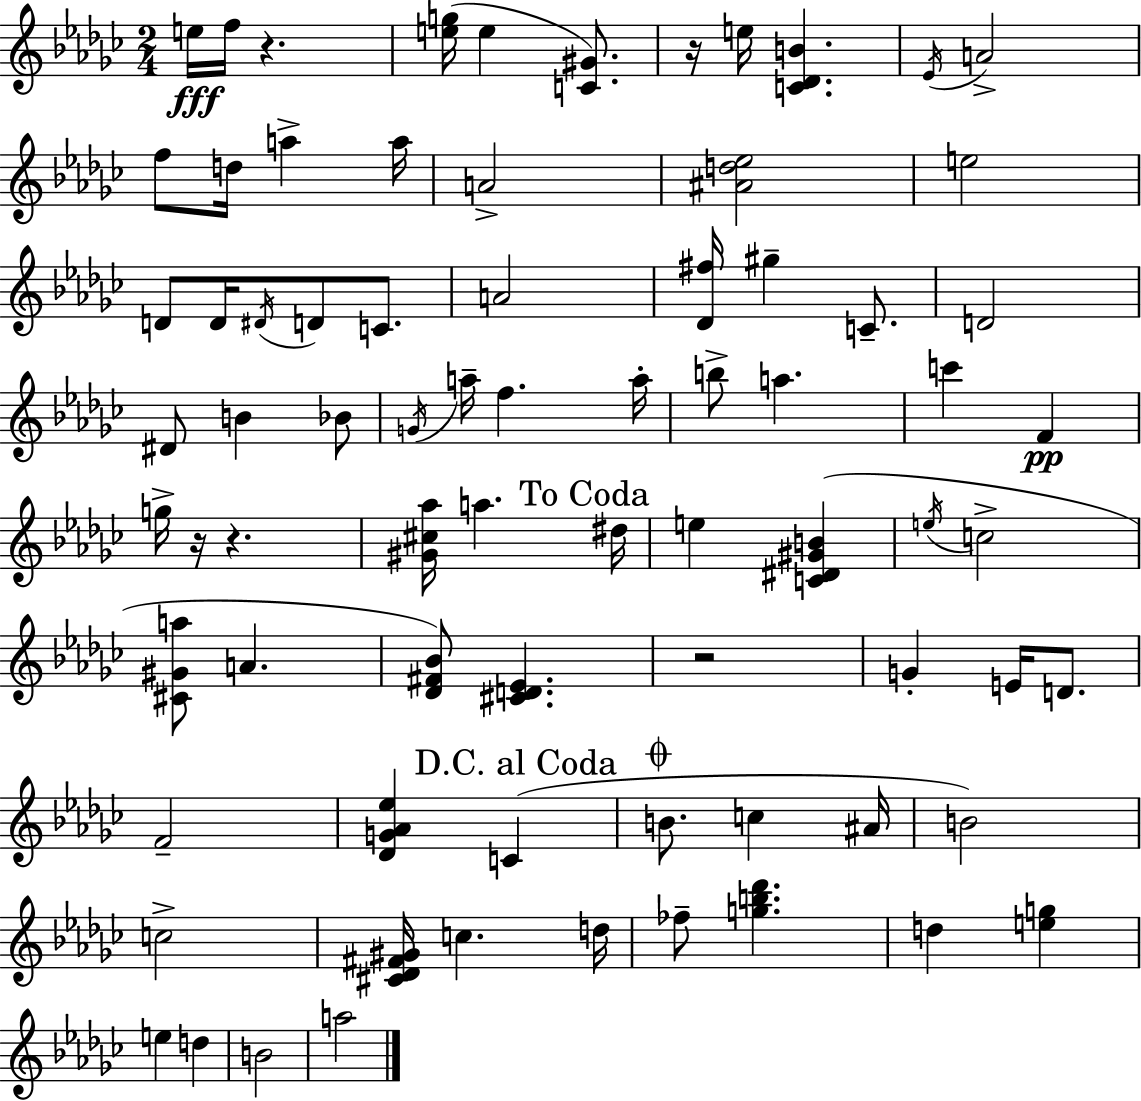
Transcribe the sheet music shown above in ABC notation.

X:1
T:
M:2/4
L:1/8
K:Ebm
!fff!=e/2 f/2 z3 | ([=e=g]/2 =e2 [=C^G]3/2) | z/2 =e/2 [=CD=B]3 | {/E/2} !accent!=A4 |
f =d/2 !accent!=a2 =a/2 | !accent!=A4 | [^A=de]4 | =e4 |
=D =D/2 {/^D/2} =D =C3/2 | =A4 | [D^f]/2 !tenuto!^g2 !tenuto!=C3/2 | =D4 |
^D =B2 _B | {/=G/2} !tenuto!=a/2 f3 .=a/2 | !accent!=b =a3 | =c'2 !pp!F2 |
!accent!=g/2 z/2 z3 | [^G^ca]/2 =a3 ^d/2 "^To Coda"| =e2 ([=C^D^G=B]2 | {/=e/2} !accent!=c4 |
[^C^G=a] =A3 | [D^FB]) [^C=DE]3 | z4 | .=G2 =E/2 =D3/2 |
!tenuto!F4 | [D=GAe]2 (=C2 "^D.C. al Coda"| !coda!=B3/2 =c2 ^A/2 | =B4) |
!accent!=c4 | [^CD^F^G]/2 =c3 =d/2 | !tenuto!_f [=g=bd']3 | =d2 [=e=g]2 |
=e2 =d2 | =B4 | =a4 |]